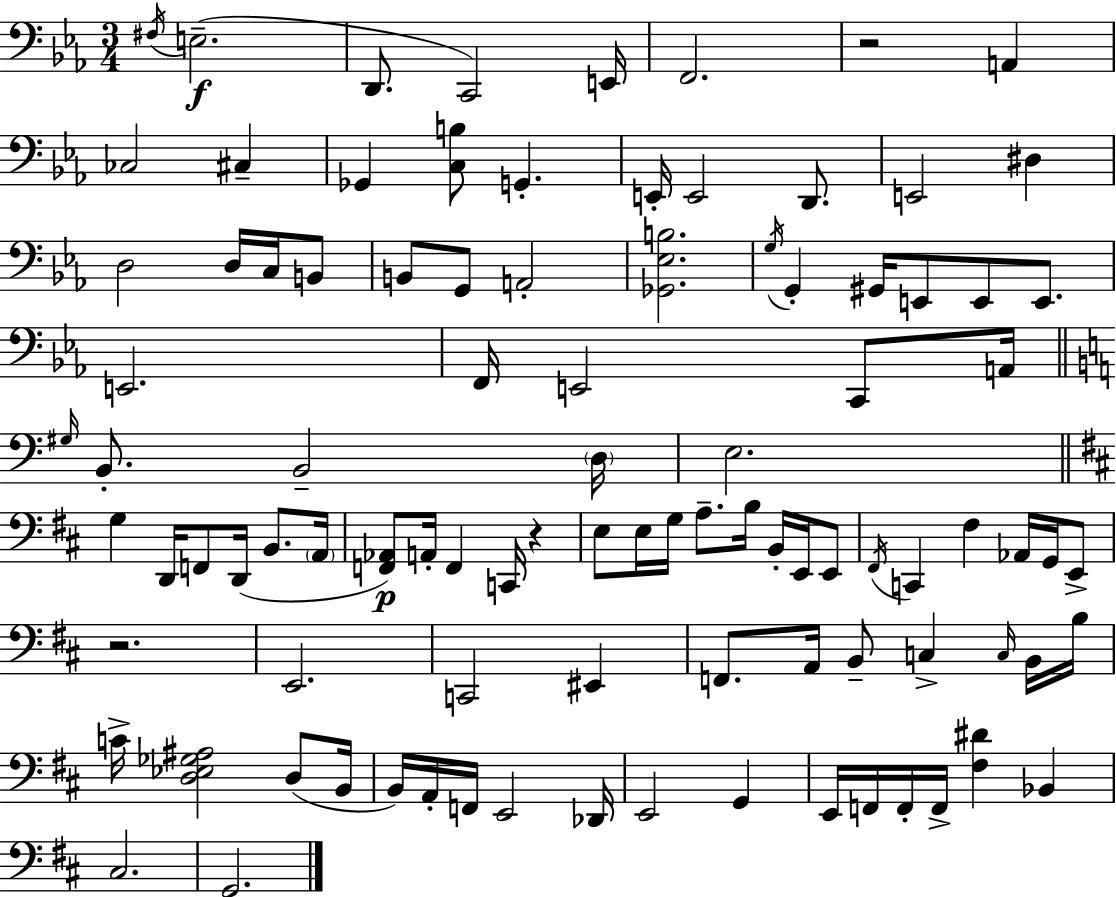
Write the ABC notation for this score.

X:1
T:
M:3/4
L:1/8
K:Eb clef=bass
{/^F,/2} (!f!!tenuto!=E,6 | D,,3/2 C,,4) =E,,/2 | F,,6 | z4 =A,,2 |
_C,4 !tenuto!^C,2 | _G,,2 [C,=B,] .=G,,3 | .=E,,/2 =E,,4 D,,3/2 | =E,,4 ^D,2 |
D,4 D,/2 C,/2 =B,, | =B,, G,, .=A,,4 | [_G,,E,=B,]6 | {/G,/2} .G,,2 ^G,,/2 =E,, =E,, =E,,3/2 |
=E,,6 | F,,/2 =E,,4 C,, =A,,/2 ||
K:Am clef=bass
{^G,/2} .B,,3/2 !tenuto!B,,4 D,/2 | E,6 ||
K:Bm clef=bass
G,2 D,,/2 =F,, (D,,/2 B,,3/2 A,,/2 | !p![=F,,_A,,]) .=A,,/2 =F,,2 =C,,/2 z2 | E, E,/2 G,/2 !tenuto!A,3/2 B,/2 .B,,/2 E,,/2 E,, | {/F,,/2} =C,,2 F,2 _A,,/2 G,,/2 !accent!E,, |
z6 | E,,6 | =C,,4 ^E,,2 | =F,,3/2 A,,/2 !tenuto!B,, !accent!=C,2 {=C,/2} B,,/2 B,/2 |
!accent!=C/2 [D,_E,_G,^A,]4 (D, B,,/2 | B,,/2) .A,,/2 =F,,/2 E,,4 _D,,/2 | E,,4 G,,2 | E,,/2 =F,,/2 .=F,,/2 !accent!=F,,/2 [^F,^D]2 _B,,2 |
C,6 | G,,6 |]